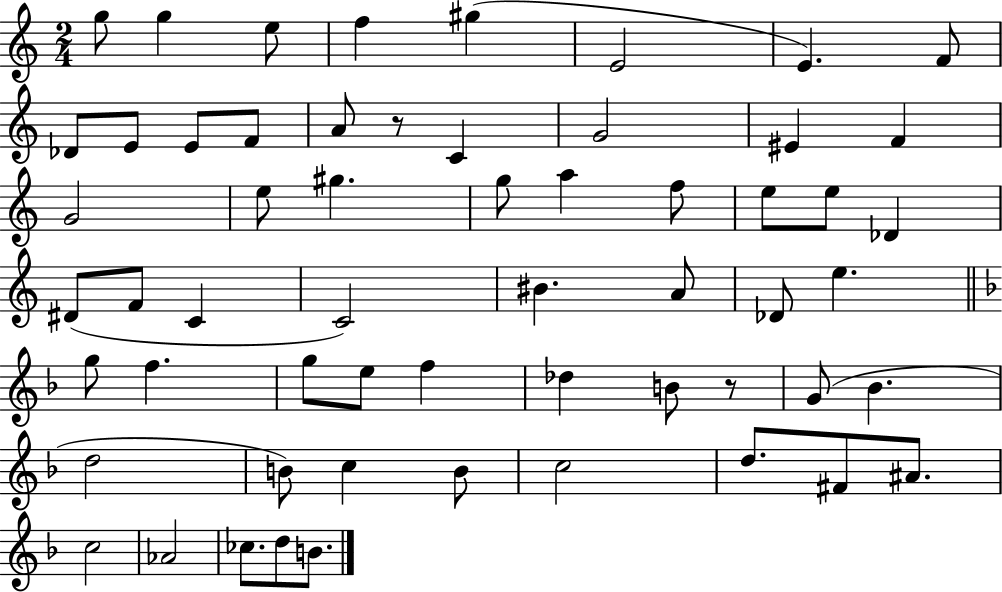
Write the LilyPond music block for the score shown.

{
  \clef treble
  \numericTimeSignature
  \time 2/4
  \key c \major
  g''8 g''4 e''8 | f''4 gis''4( | e'2 | e'4.) f'8 | \break des'8 e'8 e'8 f'8 | a'8 r8 c'4 | g'2 | eis'4 f'4 | \break g'2 | e''8 gis''4. | g''8 a''4 f''8 | e''8 e''8 des'4 | \break dis'8( f'8 c'4 | c'2) | bis'4. a'8 | des'8 e''4. | \break \bar "||" \break \key d \minor g''8 f''4. | g''8 e''8 f''4 | des''4 b'8 r8 | g'8( bes'4. | \break d''2 | b'8) c''4 b'8 | c''2 | d''8. fis'8 ais'8. | \break c''2 | aes'2 | ces''8. d''8 b'8. | \bar "|."
}